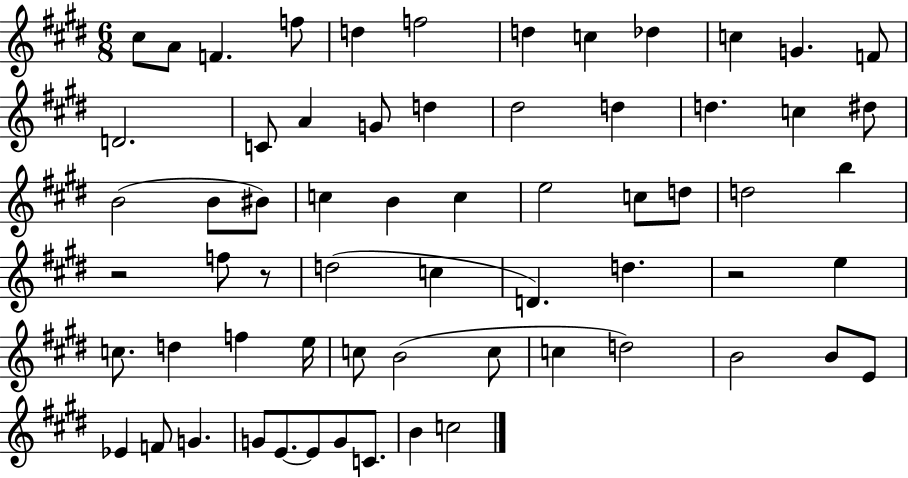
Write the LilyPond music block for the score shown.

{
  \clef treble
  \numericTimeSignature
  \time 6/8
  \key e \major
  cis''8 a'8 f'4. f''8 | d''4 f''2 | d''4 c''4 des''4 | c''4 g'4. f'8 | \break d'2. | c'8 a'4 g'8 d''4 | dis''2 d''4 | d''4. c''4 dis''8 | \break b'2( b'8 bis'8) | c''4 b'4 c''4 | e''2 c''8 d''8 | d''2 b''4 | \break r2 f''8 r8 | d''2( c''4 | d'4.) d''4. | r2 e''4 | \break c''8. d''4 f''4 e''16 | c''8 b'2( c''8 | c''4 d''2) | b'2 b'8 e'8 | \break ees'4 f'8 g'4. | g'8 e'8.~ e'8 g'8 c'8. | b'4 c''2 | \bar "|."
}